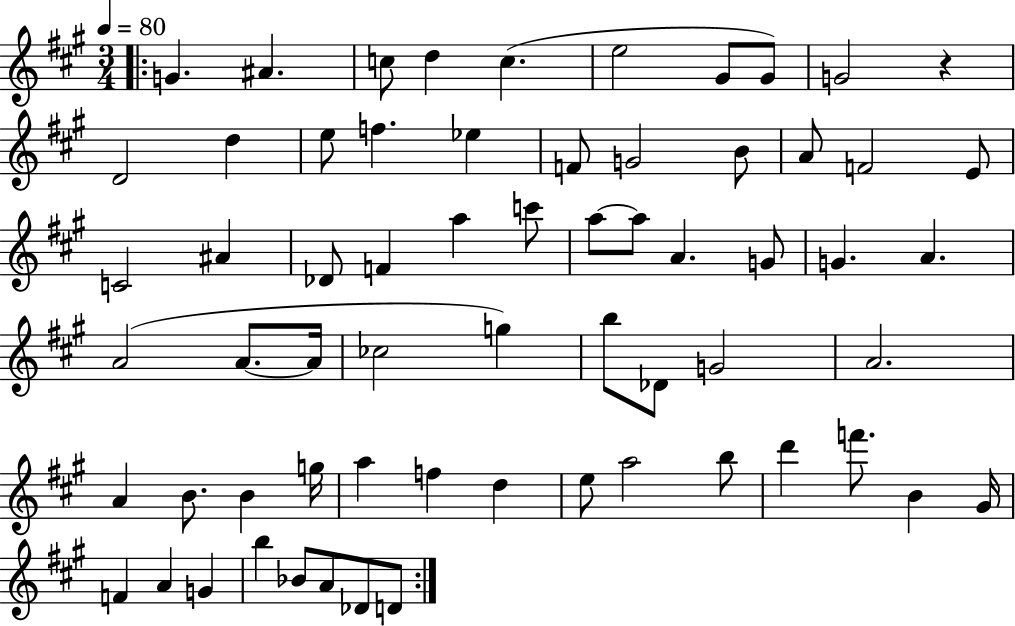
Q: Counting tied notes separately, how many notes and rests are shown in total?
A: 64